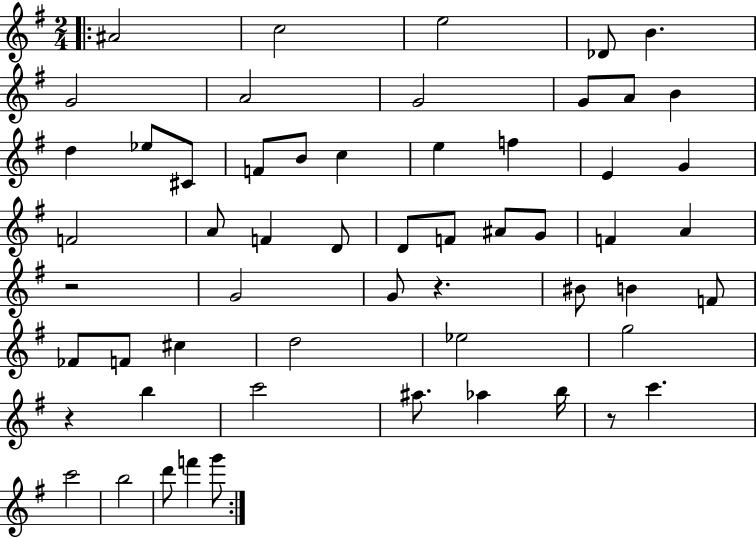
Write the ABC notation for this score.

X:1
T:
M:2/4
L:1/8
K:G
|: ^A4 | c4 | e4 | _D B3 |
G4 | A4 | G4 | G A B2 |
d2 _e ^C | =F B c2 | e2 =f2 | E2 G2 |
=F4 | A =F2 D | D =F ^A G | =F2 A2 |
z4 | G4 | G z3 | ^B =B2 =F |
_F =F ^c2 | d4 | _e4 | g4 |
z2 b2 | c'4 | ^a3/2 _a2 b/2 | z c'3 |
c'4 | b4 | d' =f'2 g' :|